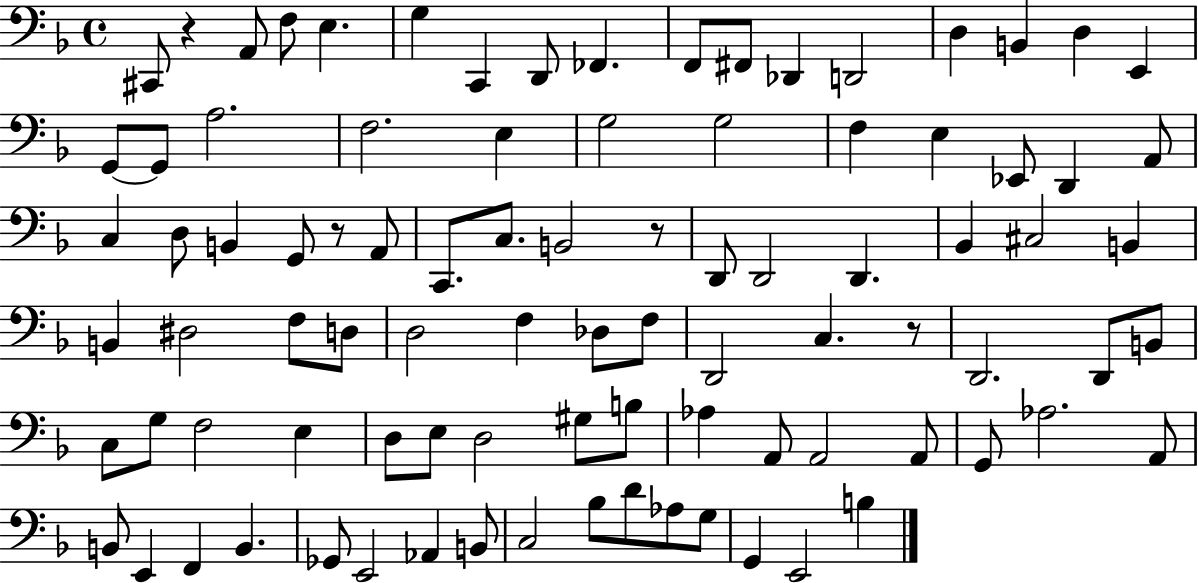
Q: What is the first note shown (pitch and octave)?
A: C#2